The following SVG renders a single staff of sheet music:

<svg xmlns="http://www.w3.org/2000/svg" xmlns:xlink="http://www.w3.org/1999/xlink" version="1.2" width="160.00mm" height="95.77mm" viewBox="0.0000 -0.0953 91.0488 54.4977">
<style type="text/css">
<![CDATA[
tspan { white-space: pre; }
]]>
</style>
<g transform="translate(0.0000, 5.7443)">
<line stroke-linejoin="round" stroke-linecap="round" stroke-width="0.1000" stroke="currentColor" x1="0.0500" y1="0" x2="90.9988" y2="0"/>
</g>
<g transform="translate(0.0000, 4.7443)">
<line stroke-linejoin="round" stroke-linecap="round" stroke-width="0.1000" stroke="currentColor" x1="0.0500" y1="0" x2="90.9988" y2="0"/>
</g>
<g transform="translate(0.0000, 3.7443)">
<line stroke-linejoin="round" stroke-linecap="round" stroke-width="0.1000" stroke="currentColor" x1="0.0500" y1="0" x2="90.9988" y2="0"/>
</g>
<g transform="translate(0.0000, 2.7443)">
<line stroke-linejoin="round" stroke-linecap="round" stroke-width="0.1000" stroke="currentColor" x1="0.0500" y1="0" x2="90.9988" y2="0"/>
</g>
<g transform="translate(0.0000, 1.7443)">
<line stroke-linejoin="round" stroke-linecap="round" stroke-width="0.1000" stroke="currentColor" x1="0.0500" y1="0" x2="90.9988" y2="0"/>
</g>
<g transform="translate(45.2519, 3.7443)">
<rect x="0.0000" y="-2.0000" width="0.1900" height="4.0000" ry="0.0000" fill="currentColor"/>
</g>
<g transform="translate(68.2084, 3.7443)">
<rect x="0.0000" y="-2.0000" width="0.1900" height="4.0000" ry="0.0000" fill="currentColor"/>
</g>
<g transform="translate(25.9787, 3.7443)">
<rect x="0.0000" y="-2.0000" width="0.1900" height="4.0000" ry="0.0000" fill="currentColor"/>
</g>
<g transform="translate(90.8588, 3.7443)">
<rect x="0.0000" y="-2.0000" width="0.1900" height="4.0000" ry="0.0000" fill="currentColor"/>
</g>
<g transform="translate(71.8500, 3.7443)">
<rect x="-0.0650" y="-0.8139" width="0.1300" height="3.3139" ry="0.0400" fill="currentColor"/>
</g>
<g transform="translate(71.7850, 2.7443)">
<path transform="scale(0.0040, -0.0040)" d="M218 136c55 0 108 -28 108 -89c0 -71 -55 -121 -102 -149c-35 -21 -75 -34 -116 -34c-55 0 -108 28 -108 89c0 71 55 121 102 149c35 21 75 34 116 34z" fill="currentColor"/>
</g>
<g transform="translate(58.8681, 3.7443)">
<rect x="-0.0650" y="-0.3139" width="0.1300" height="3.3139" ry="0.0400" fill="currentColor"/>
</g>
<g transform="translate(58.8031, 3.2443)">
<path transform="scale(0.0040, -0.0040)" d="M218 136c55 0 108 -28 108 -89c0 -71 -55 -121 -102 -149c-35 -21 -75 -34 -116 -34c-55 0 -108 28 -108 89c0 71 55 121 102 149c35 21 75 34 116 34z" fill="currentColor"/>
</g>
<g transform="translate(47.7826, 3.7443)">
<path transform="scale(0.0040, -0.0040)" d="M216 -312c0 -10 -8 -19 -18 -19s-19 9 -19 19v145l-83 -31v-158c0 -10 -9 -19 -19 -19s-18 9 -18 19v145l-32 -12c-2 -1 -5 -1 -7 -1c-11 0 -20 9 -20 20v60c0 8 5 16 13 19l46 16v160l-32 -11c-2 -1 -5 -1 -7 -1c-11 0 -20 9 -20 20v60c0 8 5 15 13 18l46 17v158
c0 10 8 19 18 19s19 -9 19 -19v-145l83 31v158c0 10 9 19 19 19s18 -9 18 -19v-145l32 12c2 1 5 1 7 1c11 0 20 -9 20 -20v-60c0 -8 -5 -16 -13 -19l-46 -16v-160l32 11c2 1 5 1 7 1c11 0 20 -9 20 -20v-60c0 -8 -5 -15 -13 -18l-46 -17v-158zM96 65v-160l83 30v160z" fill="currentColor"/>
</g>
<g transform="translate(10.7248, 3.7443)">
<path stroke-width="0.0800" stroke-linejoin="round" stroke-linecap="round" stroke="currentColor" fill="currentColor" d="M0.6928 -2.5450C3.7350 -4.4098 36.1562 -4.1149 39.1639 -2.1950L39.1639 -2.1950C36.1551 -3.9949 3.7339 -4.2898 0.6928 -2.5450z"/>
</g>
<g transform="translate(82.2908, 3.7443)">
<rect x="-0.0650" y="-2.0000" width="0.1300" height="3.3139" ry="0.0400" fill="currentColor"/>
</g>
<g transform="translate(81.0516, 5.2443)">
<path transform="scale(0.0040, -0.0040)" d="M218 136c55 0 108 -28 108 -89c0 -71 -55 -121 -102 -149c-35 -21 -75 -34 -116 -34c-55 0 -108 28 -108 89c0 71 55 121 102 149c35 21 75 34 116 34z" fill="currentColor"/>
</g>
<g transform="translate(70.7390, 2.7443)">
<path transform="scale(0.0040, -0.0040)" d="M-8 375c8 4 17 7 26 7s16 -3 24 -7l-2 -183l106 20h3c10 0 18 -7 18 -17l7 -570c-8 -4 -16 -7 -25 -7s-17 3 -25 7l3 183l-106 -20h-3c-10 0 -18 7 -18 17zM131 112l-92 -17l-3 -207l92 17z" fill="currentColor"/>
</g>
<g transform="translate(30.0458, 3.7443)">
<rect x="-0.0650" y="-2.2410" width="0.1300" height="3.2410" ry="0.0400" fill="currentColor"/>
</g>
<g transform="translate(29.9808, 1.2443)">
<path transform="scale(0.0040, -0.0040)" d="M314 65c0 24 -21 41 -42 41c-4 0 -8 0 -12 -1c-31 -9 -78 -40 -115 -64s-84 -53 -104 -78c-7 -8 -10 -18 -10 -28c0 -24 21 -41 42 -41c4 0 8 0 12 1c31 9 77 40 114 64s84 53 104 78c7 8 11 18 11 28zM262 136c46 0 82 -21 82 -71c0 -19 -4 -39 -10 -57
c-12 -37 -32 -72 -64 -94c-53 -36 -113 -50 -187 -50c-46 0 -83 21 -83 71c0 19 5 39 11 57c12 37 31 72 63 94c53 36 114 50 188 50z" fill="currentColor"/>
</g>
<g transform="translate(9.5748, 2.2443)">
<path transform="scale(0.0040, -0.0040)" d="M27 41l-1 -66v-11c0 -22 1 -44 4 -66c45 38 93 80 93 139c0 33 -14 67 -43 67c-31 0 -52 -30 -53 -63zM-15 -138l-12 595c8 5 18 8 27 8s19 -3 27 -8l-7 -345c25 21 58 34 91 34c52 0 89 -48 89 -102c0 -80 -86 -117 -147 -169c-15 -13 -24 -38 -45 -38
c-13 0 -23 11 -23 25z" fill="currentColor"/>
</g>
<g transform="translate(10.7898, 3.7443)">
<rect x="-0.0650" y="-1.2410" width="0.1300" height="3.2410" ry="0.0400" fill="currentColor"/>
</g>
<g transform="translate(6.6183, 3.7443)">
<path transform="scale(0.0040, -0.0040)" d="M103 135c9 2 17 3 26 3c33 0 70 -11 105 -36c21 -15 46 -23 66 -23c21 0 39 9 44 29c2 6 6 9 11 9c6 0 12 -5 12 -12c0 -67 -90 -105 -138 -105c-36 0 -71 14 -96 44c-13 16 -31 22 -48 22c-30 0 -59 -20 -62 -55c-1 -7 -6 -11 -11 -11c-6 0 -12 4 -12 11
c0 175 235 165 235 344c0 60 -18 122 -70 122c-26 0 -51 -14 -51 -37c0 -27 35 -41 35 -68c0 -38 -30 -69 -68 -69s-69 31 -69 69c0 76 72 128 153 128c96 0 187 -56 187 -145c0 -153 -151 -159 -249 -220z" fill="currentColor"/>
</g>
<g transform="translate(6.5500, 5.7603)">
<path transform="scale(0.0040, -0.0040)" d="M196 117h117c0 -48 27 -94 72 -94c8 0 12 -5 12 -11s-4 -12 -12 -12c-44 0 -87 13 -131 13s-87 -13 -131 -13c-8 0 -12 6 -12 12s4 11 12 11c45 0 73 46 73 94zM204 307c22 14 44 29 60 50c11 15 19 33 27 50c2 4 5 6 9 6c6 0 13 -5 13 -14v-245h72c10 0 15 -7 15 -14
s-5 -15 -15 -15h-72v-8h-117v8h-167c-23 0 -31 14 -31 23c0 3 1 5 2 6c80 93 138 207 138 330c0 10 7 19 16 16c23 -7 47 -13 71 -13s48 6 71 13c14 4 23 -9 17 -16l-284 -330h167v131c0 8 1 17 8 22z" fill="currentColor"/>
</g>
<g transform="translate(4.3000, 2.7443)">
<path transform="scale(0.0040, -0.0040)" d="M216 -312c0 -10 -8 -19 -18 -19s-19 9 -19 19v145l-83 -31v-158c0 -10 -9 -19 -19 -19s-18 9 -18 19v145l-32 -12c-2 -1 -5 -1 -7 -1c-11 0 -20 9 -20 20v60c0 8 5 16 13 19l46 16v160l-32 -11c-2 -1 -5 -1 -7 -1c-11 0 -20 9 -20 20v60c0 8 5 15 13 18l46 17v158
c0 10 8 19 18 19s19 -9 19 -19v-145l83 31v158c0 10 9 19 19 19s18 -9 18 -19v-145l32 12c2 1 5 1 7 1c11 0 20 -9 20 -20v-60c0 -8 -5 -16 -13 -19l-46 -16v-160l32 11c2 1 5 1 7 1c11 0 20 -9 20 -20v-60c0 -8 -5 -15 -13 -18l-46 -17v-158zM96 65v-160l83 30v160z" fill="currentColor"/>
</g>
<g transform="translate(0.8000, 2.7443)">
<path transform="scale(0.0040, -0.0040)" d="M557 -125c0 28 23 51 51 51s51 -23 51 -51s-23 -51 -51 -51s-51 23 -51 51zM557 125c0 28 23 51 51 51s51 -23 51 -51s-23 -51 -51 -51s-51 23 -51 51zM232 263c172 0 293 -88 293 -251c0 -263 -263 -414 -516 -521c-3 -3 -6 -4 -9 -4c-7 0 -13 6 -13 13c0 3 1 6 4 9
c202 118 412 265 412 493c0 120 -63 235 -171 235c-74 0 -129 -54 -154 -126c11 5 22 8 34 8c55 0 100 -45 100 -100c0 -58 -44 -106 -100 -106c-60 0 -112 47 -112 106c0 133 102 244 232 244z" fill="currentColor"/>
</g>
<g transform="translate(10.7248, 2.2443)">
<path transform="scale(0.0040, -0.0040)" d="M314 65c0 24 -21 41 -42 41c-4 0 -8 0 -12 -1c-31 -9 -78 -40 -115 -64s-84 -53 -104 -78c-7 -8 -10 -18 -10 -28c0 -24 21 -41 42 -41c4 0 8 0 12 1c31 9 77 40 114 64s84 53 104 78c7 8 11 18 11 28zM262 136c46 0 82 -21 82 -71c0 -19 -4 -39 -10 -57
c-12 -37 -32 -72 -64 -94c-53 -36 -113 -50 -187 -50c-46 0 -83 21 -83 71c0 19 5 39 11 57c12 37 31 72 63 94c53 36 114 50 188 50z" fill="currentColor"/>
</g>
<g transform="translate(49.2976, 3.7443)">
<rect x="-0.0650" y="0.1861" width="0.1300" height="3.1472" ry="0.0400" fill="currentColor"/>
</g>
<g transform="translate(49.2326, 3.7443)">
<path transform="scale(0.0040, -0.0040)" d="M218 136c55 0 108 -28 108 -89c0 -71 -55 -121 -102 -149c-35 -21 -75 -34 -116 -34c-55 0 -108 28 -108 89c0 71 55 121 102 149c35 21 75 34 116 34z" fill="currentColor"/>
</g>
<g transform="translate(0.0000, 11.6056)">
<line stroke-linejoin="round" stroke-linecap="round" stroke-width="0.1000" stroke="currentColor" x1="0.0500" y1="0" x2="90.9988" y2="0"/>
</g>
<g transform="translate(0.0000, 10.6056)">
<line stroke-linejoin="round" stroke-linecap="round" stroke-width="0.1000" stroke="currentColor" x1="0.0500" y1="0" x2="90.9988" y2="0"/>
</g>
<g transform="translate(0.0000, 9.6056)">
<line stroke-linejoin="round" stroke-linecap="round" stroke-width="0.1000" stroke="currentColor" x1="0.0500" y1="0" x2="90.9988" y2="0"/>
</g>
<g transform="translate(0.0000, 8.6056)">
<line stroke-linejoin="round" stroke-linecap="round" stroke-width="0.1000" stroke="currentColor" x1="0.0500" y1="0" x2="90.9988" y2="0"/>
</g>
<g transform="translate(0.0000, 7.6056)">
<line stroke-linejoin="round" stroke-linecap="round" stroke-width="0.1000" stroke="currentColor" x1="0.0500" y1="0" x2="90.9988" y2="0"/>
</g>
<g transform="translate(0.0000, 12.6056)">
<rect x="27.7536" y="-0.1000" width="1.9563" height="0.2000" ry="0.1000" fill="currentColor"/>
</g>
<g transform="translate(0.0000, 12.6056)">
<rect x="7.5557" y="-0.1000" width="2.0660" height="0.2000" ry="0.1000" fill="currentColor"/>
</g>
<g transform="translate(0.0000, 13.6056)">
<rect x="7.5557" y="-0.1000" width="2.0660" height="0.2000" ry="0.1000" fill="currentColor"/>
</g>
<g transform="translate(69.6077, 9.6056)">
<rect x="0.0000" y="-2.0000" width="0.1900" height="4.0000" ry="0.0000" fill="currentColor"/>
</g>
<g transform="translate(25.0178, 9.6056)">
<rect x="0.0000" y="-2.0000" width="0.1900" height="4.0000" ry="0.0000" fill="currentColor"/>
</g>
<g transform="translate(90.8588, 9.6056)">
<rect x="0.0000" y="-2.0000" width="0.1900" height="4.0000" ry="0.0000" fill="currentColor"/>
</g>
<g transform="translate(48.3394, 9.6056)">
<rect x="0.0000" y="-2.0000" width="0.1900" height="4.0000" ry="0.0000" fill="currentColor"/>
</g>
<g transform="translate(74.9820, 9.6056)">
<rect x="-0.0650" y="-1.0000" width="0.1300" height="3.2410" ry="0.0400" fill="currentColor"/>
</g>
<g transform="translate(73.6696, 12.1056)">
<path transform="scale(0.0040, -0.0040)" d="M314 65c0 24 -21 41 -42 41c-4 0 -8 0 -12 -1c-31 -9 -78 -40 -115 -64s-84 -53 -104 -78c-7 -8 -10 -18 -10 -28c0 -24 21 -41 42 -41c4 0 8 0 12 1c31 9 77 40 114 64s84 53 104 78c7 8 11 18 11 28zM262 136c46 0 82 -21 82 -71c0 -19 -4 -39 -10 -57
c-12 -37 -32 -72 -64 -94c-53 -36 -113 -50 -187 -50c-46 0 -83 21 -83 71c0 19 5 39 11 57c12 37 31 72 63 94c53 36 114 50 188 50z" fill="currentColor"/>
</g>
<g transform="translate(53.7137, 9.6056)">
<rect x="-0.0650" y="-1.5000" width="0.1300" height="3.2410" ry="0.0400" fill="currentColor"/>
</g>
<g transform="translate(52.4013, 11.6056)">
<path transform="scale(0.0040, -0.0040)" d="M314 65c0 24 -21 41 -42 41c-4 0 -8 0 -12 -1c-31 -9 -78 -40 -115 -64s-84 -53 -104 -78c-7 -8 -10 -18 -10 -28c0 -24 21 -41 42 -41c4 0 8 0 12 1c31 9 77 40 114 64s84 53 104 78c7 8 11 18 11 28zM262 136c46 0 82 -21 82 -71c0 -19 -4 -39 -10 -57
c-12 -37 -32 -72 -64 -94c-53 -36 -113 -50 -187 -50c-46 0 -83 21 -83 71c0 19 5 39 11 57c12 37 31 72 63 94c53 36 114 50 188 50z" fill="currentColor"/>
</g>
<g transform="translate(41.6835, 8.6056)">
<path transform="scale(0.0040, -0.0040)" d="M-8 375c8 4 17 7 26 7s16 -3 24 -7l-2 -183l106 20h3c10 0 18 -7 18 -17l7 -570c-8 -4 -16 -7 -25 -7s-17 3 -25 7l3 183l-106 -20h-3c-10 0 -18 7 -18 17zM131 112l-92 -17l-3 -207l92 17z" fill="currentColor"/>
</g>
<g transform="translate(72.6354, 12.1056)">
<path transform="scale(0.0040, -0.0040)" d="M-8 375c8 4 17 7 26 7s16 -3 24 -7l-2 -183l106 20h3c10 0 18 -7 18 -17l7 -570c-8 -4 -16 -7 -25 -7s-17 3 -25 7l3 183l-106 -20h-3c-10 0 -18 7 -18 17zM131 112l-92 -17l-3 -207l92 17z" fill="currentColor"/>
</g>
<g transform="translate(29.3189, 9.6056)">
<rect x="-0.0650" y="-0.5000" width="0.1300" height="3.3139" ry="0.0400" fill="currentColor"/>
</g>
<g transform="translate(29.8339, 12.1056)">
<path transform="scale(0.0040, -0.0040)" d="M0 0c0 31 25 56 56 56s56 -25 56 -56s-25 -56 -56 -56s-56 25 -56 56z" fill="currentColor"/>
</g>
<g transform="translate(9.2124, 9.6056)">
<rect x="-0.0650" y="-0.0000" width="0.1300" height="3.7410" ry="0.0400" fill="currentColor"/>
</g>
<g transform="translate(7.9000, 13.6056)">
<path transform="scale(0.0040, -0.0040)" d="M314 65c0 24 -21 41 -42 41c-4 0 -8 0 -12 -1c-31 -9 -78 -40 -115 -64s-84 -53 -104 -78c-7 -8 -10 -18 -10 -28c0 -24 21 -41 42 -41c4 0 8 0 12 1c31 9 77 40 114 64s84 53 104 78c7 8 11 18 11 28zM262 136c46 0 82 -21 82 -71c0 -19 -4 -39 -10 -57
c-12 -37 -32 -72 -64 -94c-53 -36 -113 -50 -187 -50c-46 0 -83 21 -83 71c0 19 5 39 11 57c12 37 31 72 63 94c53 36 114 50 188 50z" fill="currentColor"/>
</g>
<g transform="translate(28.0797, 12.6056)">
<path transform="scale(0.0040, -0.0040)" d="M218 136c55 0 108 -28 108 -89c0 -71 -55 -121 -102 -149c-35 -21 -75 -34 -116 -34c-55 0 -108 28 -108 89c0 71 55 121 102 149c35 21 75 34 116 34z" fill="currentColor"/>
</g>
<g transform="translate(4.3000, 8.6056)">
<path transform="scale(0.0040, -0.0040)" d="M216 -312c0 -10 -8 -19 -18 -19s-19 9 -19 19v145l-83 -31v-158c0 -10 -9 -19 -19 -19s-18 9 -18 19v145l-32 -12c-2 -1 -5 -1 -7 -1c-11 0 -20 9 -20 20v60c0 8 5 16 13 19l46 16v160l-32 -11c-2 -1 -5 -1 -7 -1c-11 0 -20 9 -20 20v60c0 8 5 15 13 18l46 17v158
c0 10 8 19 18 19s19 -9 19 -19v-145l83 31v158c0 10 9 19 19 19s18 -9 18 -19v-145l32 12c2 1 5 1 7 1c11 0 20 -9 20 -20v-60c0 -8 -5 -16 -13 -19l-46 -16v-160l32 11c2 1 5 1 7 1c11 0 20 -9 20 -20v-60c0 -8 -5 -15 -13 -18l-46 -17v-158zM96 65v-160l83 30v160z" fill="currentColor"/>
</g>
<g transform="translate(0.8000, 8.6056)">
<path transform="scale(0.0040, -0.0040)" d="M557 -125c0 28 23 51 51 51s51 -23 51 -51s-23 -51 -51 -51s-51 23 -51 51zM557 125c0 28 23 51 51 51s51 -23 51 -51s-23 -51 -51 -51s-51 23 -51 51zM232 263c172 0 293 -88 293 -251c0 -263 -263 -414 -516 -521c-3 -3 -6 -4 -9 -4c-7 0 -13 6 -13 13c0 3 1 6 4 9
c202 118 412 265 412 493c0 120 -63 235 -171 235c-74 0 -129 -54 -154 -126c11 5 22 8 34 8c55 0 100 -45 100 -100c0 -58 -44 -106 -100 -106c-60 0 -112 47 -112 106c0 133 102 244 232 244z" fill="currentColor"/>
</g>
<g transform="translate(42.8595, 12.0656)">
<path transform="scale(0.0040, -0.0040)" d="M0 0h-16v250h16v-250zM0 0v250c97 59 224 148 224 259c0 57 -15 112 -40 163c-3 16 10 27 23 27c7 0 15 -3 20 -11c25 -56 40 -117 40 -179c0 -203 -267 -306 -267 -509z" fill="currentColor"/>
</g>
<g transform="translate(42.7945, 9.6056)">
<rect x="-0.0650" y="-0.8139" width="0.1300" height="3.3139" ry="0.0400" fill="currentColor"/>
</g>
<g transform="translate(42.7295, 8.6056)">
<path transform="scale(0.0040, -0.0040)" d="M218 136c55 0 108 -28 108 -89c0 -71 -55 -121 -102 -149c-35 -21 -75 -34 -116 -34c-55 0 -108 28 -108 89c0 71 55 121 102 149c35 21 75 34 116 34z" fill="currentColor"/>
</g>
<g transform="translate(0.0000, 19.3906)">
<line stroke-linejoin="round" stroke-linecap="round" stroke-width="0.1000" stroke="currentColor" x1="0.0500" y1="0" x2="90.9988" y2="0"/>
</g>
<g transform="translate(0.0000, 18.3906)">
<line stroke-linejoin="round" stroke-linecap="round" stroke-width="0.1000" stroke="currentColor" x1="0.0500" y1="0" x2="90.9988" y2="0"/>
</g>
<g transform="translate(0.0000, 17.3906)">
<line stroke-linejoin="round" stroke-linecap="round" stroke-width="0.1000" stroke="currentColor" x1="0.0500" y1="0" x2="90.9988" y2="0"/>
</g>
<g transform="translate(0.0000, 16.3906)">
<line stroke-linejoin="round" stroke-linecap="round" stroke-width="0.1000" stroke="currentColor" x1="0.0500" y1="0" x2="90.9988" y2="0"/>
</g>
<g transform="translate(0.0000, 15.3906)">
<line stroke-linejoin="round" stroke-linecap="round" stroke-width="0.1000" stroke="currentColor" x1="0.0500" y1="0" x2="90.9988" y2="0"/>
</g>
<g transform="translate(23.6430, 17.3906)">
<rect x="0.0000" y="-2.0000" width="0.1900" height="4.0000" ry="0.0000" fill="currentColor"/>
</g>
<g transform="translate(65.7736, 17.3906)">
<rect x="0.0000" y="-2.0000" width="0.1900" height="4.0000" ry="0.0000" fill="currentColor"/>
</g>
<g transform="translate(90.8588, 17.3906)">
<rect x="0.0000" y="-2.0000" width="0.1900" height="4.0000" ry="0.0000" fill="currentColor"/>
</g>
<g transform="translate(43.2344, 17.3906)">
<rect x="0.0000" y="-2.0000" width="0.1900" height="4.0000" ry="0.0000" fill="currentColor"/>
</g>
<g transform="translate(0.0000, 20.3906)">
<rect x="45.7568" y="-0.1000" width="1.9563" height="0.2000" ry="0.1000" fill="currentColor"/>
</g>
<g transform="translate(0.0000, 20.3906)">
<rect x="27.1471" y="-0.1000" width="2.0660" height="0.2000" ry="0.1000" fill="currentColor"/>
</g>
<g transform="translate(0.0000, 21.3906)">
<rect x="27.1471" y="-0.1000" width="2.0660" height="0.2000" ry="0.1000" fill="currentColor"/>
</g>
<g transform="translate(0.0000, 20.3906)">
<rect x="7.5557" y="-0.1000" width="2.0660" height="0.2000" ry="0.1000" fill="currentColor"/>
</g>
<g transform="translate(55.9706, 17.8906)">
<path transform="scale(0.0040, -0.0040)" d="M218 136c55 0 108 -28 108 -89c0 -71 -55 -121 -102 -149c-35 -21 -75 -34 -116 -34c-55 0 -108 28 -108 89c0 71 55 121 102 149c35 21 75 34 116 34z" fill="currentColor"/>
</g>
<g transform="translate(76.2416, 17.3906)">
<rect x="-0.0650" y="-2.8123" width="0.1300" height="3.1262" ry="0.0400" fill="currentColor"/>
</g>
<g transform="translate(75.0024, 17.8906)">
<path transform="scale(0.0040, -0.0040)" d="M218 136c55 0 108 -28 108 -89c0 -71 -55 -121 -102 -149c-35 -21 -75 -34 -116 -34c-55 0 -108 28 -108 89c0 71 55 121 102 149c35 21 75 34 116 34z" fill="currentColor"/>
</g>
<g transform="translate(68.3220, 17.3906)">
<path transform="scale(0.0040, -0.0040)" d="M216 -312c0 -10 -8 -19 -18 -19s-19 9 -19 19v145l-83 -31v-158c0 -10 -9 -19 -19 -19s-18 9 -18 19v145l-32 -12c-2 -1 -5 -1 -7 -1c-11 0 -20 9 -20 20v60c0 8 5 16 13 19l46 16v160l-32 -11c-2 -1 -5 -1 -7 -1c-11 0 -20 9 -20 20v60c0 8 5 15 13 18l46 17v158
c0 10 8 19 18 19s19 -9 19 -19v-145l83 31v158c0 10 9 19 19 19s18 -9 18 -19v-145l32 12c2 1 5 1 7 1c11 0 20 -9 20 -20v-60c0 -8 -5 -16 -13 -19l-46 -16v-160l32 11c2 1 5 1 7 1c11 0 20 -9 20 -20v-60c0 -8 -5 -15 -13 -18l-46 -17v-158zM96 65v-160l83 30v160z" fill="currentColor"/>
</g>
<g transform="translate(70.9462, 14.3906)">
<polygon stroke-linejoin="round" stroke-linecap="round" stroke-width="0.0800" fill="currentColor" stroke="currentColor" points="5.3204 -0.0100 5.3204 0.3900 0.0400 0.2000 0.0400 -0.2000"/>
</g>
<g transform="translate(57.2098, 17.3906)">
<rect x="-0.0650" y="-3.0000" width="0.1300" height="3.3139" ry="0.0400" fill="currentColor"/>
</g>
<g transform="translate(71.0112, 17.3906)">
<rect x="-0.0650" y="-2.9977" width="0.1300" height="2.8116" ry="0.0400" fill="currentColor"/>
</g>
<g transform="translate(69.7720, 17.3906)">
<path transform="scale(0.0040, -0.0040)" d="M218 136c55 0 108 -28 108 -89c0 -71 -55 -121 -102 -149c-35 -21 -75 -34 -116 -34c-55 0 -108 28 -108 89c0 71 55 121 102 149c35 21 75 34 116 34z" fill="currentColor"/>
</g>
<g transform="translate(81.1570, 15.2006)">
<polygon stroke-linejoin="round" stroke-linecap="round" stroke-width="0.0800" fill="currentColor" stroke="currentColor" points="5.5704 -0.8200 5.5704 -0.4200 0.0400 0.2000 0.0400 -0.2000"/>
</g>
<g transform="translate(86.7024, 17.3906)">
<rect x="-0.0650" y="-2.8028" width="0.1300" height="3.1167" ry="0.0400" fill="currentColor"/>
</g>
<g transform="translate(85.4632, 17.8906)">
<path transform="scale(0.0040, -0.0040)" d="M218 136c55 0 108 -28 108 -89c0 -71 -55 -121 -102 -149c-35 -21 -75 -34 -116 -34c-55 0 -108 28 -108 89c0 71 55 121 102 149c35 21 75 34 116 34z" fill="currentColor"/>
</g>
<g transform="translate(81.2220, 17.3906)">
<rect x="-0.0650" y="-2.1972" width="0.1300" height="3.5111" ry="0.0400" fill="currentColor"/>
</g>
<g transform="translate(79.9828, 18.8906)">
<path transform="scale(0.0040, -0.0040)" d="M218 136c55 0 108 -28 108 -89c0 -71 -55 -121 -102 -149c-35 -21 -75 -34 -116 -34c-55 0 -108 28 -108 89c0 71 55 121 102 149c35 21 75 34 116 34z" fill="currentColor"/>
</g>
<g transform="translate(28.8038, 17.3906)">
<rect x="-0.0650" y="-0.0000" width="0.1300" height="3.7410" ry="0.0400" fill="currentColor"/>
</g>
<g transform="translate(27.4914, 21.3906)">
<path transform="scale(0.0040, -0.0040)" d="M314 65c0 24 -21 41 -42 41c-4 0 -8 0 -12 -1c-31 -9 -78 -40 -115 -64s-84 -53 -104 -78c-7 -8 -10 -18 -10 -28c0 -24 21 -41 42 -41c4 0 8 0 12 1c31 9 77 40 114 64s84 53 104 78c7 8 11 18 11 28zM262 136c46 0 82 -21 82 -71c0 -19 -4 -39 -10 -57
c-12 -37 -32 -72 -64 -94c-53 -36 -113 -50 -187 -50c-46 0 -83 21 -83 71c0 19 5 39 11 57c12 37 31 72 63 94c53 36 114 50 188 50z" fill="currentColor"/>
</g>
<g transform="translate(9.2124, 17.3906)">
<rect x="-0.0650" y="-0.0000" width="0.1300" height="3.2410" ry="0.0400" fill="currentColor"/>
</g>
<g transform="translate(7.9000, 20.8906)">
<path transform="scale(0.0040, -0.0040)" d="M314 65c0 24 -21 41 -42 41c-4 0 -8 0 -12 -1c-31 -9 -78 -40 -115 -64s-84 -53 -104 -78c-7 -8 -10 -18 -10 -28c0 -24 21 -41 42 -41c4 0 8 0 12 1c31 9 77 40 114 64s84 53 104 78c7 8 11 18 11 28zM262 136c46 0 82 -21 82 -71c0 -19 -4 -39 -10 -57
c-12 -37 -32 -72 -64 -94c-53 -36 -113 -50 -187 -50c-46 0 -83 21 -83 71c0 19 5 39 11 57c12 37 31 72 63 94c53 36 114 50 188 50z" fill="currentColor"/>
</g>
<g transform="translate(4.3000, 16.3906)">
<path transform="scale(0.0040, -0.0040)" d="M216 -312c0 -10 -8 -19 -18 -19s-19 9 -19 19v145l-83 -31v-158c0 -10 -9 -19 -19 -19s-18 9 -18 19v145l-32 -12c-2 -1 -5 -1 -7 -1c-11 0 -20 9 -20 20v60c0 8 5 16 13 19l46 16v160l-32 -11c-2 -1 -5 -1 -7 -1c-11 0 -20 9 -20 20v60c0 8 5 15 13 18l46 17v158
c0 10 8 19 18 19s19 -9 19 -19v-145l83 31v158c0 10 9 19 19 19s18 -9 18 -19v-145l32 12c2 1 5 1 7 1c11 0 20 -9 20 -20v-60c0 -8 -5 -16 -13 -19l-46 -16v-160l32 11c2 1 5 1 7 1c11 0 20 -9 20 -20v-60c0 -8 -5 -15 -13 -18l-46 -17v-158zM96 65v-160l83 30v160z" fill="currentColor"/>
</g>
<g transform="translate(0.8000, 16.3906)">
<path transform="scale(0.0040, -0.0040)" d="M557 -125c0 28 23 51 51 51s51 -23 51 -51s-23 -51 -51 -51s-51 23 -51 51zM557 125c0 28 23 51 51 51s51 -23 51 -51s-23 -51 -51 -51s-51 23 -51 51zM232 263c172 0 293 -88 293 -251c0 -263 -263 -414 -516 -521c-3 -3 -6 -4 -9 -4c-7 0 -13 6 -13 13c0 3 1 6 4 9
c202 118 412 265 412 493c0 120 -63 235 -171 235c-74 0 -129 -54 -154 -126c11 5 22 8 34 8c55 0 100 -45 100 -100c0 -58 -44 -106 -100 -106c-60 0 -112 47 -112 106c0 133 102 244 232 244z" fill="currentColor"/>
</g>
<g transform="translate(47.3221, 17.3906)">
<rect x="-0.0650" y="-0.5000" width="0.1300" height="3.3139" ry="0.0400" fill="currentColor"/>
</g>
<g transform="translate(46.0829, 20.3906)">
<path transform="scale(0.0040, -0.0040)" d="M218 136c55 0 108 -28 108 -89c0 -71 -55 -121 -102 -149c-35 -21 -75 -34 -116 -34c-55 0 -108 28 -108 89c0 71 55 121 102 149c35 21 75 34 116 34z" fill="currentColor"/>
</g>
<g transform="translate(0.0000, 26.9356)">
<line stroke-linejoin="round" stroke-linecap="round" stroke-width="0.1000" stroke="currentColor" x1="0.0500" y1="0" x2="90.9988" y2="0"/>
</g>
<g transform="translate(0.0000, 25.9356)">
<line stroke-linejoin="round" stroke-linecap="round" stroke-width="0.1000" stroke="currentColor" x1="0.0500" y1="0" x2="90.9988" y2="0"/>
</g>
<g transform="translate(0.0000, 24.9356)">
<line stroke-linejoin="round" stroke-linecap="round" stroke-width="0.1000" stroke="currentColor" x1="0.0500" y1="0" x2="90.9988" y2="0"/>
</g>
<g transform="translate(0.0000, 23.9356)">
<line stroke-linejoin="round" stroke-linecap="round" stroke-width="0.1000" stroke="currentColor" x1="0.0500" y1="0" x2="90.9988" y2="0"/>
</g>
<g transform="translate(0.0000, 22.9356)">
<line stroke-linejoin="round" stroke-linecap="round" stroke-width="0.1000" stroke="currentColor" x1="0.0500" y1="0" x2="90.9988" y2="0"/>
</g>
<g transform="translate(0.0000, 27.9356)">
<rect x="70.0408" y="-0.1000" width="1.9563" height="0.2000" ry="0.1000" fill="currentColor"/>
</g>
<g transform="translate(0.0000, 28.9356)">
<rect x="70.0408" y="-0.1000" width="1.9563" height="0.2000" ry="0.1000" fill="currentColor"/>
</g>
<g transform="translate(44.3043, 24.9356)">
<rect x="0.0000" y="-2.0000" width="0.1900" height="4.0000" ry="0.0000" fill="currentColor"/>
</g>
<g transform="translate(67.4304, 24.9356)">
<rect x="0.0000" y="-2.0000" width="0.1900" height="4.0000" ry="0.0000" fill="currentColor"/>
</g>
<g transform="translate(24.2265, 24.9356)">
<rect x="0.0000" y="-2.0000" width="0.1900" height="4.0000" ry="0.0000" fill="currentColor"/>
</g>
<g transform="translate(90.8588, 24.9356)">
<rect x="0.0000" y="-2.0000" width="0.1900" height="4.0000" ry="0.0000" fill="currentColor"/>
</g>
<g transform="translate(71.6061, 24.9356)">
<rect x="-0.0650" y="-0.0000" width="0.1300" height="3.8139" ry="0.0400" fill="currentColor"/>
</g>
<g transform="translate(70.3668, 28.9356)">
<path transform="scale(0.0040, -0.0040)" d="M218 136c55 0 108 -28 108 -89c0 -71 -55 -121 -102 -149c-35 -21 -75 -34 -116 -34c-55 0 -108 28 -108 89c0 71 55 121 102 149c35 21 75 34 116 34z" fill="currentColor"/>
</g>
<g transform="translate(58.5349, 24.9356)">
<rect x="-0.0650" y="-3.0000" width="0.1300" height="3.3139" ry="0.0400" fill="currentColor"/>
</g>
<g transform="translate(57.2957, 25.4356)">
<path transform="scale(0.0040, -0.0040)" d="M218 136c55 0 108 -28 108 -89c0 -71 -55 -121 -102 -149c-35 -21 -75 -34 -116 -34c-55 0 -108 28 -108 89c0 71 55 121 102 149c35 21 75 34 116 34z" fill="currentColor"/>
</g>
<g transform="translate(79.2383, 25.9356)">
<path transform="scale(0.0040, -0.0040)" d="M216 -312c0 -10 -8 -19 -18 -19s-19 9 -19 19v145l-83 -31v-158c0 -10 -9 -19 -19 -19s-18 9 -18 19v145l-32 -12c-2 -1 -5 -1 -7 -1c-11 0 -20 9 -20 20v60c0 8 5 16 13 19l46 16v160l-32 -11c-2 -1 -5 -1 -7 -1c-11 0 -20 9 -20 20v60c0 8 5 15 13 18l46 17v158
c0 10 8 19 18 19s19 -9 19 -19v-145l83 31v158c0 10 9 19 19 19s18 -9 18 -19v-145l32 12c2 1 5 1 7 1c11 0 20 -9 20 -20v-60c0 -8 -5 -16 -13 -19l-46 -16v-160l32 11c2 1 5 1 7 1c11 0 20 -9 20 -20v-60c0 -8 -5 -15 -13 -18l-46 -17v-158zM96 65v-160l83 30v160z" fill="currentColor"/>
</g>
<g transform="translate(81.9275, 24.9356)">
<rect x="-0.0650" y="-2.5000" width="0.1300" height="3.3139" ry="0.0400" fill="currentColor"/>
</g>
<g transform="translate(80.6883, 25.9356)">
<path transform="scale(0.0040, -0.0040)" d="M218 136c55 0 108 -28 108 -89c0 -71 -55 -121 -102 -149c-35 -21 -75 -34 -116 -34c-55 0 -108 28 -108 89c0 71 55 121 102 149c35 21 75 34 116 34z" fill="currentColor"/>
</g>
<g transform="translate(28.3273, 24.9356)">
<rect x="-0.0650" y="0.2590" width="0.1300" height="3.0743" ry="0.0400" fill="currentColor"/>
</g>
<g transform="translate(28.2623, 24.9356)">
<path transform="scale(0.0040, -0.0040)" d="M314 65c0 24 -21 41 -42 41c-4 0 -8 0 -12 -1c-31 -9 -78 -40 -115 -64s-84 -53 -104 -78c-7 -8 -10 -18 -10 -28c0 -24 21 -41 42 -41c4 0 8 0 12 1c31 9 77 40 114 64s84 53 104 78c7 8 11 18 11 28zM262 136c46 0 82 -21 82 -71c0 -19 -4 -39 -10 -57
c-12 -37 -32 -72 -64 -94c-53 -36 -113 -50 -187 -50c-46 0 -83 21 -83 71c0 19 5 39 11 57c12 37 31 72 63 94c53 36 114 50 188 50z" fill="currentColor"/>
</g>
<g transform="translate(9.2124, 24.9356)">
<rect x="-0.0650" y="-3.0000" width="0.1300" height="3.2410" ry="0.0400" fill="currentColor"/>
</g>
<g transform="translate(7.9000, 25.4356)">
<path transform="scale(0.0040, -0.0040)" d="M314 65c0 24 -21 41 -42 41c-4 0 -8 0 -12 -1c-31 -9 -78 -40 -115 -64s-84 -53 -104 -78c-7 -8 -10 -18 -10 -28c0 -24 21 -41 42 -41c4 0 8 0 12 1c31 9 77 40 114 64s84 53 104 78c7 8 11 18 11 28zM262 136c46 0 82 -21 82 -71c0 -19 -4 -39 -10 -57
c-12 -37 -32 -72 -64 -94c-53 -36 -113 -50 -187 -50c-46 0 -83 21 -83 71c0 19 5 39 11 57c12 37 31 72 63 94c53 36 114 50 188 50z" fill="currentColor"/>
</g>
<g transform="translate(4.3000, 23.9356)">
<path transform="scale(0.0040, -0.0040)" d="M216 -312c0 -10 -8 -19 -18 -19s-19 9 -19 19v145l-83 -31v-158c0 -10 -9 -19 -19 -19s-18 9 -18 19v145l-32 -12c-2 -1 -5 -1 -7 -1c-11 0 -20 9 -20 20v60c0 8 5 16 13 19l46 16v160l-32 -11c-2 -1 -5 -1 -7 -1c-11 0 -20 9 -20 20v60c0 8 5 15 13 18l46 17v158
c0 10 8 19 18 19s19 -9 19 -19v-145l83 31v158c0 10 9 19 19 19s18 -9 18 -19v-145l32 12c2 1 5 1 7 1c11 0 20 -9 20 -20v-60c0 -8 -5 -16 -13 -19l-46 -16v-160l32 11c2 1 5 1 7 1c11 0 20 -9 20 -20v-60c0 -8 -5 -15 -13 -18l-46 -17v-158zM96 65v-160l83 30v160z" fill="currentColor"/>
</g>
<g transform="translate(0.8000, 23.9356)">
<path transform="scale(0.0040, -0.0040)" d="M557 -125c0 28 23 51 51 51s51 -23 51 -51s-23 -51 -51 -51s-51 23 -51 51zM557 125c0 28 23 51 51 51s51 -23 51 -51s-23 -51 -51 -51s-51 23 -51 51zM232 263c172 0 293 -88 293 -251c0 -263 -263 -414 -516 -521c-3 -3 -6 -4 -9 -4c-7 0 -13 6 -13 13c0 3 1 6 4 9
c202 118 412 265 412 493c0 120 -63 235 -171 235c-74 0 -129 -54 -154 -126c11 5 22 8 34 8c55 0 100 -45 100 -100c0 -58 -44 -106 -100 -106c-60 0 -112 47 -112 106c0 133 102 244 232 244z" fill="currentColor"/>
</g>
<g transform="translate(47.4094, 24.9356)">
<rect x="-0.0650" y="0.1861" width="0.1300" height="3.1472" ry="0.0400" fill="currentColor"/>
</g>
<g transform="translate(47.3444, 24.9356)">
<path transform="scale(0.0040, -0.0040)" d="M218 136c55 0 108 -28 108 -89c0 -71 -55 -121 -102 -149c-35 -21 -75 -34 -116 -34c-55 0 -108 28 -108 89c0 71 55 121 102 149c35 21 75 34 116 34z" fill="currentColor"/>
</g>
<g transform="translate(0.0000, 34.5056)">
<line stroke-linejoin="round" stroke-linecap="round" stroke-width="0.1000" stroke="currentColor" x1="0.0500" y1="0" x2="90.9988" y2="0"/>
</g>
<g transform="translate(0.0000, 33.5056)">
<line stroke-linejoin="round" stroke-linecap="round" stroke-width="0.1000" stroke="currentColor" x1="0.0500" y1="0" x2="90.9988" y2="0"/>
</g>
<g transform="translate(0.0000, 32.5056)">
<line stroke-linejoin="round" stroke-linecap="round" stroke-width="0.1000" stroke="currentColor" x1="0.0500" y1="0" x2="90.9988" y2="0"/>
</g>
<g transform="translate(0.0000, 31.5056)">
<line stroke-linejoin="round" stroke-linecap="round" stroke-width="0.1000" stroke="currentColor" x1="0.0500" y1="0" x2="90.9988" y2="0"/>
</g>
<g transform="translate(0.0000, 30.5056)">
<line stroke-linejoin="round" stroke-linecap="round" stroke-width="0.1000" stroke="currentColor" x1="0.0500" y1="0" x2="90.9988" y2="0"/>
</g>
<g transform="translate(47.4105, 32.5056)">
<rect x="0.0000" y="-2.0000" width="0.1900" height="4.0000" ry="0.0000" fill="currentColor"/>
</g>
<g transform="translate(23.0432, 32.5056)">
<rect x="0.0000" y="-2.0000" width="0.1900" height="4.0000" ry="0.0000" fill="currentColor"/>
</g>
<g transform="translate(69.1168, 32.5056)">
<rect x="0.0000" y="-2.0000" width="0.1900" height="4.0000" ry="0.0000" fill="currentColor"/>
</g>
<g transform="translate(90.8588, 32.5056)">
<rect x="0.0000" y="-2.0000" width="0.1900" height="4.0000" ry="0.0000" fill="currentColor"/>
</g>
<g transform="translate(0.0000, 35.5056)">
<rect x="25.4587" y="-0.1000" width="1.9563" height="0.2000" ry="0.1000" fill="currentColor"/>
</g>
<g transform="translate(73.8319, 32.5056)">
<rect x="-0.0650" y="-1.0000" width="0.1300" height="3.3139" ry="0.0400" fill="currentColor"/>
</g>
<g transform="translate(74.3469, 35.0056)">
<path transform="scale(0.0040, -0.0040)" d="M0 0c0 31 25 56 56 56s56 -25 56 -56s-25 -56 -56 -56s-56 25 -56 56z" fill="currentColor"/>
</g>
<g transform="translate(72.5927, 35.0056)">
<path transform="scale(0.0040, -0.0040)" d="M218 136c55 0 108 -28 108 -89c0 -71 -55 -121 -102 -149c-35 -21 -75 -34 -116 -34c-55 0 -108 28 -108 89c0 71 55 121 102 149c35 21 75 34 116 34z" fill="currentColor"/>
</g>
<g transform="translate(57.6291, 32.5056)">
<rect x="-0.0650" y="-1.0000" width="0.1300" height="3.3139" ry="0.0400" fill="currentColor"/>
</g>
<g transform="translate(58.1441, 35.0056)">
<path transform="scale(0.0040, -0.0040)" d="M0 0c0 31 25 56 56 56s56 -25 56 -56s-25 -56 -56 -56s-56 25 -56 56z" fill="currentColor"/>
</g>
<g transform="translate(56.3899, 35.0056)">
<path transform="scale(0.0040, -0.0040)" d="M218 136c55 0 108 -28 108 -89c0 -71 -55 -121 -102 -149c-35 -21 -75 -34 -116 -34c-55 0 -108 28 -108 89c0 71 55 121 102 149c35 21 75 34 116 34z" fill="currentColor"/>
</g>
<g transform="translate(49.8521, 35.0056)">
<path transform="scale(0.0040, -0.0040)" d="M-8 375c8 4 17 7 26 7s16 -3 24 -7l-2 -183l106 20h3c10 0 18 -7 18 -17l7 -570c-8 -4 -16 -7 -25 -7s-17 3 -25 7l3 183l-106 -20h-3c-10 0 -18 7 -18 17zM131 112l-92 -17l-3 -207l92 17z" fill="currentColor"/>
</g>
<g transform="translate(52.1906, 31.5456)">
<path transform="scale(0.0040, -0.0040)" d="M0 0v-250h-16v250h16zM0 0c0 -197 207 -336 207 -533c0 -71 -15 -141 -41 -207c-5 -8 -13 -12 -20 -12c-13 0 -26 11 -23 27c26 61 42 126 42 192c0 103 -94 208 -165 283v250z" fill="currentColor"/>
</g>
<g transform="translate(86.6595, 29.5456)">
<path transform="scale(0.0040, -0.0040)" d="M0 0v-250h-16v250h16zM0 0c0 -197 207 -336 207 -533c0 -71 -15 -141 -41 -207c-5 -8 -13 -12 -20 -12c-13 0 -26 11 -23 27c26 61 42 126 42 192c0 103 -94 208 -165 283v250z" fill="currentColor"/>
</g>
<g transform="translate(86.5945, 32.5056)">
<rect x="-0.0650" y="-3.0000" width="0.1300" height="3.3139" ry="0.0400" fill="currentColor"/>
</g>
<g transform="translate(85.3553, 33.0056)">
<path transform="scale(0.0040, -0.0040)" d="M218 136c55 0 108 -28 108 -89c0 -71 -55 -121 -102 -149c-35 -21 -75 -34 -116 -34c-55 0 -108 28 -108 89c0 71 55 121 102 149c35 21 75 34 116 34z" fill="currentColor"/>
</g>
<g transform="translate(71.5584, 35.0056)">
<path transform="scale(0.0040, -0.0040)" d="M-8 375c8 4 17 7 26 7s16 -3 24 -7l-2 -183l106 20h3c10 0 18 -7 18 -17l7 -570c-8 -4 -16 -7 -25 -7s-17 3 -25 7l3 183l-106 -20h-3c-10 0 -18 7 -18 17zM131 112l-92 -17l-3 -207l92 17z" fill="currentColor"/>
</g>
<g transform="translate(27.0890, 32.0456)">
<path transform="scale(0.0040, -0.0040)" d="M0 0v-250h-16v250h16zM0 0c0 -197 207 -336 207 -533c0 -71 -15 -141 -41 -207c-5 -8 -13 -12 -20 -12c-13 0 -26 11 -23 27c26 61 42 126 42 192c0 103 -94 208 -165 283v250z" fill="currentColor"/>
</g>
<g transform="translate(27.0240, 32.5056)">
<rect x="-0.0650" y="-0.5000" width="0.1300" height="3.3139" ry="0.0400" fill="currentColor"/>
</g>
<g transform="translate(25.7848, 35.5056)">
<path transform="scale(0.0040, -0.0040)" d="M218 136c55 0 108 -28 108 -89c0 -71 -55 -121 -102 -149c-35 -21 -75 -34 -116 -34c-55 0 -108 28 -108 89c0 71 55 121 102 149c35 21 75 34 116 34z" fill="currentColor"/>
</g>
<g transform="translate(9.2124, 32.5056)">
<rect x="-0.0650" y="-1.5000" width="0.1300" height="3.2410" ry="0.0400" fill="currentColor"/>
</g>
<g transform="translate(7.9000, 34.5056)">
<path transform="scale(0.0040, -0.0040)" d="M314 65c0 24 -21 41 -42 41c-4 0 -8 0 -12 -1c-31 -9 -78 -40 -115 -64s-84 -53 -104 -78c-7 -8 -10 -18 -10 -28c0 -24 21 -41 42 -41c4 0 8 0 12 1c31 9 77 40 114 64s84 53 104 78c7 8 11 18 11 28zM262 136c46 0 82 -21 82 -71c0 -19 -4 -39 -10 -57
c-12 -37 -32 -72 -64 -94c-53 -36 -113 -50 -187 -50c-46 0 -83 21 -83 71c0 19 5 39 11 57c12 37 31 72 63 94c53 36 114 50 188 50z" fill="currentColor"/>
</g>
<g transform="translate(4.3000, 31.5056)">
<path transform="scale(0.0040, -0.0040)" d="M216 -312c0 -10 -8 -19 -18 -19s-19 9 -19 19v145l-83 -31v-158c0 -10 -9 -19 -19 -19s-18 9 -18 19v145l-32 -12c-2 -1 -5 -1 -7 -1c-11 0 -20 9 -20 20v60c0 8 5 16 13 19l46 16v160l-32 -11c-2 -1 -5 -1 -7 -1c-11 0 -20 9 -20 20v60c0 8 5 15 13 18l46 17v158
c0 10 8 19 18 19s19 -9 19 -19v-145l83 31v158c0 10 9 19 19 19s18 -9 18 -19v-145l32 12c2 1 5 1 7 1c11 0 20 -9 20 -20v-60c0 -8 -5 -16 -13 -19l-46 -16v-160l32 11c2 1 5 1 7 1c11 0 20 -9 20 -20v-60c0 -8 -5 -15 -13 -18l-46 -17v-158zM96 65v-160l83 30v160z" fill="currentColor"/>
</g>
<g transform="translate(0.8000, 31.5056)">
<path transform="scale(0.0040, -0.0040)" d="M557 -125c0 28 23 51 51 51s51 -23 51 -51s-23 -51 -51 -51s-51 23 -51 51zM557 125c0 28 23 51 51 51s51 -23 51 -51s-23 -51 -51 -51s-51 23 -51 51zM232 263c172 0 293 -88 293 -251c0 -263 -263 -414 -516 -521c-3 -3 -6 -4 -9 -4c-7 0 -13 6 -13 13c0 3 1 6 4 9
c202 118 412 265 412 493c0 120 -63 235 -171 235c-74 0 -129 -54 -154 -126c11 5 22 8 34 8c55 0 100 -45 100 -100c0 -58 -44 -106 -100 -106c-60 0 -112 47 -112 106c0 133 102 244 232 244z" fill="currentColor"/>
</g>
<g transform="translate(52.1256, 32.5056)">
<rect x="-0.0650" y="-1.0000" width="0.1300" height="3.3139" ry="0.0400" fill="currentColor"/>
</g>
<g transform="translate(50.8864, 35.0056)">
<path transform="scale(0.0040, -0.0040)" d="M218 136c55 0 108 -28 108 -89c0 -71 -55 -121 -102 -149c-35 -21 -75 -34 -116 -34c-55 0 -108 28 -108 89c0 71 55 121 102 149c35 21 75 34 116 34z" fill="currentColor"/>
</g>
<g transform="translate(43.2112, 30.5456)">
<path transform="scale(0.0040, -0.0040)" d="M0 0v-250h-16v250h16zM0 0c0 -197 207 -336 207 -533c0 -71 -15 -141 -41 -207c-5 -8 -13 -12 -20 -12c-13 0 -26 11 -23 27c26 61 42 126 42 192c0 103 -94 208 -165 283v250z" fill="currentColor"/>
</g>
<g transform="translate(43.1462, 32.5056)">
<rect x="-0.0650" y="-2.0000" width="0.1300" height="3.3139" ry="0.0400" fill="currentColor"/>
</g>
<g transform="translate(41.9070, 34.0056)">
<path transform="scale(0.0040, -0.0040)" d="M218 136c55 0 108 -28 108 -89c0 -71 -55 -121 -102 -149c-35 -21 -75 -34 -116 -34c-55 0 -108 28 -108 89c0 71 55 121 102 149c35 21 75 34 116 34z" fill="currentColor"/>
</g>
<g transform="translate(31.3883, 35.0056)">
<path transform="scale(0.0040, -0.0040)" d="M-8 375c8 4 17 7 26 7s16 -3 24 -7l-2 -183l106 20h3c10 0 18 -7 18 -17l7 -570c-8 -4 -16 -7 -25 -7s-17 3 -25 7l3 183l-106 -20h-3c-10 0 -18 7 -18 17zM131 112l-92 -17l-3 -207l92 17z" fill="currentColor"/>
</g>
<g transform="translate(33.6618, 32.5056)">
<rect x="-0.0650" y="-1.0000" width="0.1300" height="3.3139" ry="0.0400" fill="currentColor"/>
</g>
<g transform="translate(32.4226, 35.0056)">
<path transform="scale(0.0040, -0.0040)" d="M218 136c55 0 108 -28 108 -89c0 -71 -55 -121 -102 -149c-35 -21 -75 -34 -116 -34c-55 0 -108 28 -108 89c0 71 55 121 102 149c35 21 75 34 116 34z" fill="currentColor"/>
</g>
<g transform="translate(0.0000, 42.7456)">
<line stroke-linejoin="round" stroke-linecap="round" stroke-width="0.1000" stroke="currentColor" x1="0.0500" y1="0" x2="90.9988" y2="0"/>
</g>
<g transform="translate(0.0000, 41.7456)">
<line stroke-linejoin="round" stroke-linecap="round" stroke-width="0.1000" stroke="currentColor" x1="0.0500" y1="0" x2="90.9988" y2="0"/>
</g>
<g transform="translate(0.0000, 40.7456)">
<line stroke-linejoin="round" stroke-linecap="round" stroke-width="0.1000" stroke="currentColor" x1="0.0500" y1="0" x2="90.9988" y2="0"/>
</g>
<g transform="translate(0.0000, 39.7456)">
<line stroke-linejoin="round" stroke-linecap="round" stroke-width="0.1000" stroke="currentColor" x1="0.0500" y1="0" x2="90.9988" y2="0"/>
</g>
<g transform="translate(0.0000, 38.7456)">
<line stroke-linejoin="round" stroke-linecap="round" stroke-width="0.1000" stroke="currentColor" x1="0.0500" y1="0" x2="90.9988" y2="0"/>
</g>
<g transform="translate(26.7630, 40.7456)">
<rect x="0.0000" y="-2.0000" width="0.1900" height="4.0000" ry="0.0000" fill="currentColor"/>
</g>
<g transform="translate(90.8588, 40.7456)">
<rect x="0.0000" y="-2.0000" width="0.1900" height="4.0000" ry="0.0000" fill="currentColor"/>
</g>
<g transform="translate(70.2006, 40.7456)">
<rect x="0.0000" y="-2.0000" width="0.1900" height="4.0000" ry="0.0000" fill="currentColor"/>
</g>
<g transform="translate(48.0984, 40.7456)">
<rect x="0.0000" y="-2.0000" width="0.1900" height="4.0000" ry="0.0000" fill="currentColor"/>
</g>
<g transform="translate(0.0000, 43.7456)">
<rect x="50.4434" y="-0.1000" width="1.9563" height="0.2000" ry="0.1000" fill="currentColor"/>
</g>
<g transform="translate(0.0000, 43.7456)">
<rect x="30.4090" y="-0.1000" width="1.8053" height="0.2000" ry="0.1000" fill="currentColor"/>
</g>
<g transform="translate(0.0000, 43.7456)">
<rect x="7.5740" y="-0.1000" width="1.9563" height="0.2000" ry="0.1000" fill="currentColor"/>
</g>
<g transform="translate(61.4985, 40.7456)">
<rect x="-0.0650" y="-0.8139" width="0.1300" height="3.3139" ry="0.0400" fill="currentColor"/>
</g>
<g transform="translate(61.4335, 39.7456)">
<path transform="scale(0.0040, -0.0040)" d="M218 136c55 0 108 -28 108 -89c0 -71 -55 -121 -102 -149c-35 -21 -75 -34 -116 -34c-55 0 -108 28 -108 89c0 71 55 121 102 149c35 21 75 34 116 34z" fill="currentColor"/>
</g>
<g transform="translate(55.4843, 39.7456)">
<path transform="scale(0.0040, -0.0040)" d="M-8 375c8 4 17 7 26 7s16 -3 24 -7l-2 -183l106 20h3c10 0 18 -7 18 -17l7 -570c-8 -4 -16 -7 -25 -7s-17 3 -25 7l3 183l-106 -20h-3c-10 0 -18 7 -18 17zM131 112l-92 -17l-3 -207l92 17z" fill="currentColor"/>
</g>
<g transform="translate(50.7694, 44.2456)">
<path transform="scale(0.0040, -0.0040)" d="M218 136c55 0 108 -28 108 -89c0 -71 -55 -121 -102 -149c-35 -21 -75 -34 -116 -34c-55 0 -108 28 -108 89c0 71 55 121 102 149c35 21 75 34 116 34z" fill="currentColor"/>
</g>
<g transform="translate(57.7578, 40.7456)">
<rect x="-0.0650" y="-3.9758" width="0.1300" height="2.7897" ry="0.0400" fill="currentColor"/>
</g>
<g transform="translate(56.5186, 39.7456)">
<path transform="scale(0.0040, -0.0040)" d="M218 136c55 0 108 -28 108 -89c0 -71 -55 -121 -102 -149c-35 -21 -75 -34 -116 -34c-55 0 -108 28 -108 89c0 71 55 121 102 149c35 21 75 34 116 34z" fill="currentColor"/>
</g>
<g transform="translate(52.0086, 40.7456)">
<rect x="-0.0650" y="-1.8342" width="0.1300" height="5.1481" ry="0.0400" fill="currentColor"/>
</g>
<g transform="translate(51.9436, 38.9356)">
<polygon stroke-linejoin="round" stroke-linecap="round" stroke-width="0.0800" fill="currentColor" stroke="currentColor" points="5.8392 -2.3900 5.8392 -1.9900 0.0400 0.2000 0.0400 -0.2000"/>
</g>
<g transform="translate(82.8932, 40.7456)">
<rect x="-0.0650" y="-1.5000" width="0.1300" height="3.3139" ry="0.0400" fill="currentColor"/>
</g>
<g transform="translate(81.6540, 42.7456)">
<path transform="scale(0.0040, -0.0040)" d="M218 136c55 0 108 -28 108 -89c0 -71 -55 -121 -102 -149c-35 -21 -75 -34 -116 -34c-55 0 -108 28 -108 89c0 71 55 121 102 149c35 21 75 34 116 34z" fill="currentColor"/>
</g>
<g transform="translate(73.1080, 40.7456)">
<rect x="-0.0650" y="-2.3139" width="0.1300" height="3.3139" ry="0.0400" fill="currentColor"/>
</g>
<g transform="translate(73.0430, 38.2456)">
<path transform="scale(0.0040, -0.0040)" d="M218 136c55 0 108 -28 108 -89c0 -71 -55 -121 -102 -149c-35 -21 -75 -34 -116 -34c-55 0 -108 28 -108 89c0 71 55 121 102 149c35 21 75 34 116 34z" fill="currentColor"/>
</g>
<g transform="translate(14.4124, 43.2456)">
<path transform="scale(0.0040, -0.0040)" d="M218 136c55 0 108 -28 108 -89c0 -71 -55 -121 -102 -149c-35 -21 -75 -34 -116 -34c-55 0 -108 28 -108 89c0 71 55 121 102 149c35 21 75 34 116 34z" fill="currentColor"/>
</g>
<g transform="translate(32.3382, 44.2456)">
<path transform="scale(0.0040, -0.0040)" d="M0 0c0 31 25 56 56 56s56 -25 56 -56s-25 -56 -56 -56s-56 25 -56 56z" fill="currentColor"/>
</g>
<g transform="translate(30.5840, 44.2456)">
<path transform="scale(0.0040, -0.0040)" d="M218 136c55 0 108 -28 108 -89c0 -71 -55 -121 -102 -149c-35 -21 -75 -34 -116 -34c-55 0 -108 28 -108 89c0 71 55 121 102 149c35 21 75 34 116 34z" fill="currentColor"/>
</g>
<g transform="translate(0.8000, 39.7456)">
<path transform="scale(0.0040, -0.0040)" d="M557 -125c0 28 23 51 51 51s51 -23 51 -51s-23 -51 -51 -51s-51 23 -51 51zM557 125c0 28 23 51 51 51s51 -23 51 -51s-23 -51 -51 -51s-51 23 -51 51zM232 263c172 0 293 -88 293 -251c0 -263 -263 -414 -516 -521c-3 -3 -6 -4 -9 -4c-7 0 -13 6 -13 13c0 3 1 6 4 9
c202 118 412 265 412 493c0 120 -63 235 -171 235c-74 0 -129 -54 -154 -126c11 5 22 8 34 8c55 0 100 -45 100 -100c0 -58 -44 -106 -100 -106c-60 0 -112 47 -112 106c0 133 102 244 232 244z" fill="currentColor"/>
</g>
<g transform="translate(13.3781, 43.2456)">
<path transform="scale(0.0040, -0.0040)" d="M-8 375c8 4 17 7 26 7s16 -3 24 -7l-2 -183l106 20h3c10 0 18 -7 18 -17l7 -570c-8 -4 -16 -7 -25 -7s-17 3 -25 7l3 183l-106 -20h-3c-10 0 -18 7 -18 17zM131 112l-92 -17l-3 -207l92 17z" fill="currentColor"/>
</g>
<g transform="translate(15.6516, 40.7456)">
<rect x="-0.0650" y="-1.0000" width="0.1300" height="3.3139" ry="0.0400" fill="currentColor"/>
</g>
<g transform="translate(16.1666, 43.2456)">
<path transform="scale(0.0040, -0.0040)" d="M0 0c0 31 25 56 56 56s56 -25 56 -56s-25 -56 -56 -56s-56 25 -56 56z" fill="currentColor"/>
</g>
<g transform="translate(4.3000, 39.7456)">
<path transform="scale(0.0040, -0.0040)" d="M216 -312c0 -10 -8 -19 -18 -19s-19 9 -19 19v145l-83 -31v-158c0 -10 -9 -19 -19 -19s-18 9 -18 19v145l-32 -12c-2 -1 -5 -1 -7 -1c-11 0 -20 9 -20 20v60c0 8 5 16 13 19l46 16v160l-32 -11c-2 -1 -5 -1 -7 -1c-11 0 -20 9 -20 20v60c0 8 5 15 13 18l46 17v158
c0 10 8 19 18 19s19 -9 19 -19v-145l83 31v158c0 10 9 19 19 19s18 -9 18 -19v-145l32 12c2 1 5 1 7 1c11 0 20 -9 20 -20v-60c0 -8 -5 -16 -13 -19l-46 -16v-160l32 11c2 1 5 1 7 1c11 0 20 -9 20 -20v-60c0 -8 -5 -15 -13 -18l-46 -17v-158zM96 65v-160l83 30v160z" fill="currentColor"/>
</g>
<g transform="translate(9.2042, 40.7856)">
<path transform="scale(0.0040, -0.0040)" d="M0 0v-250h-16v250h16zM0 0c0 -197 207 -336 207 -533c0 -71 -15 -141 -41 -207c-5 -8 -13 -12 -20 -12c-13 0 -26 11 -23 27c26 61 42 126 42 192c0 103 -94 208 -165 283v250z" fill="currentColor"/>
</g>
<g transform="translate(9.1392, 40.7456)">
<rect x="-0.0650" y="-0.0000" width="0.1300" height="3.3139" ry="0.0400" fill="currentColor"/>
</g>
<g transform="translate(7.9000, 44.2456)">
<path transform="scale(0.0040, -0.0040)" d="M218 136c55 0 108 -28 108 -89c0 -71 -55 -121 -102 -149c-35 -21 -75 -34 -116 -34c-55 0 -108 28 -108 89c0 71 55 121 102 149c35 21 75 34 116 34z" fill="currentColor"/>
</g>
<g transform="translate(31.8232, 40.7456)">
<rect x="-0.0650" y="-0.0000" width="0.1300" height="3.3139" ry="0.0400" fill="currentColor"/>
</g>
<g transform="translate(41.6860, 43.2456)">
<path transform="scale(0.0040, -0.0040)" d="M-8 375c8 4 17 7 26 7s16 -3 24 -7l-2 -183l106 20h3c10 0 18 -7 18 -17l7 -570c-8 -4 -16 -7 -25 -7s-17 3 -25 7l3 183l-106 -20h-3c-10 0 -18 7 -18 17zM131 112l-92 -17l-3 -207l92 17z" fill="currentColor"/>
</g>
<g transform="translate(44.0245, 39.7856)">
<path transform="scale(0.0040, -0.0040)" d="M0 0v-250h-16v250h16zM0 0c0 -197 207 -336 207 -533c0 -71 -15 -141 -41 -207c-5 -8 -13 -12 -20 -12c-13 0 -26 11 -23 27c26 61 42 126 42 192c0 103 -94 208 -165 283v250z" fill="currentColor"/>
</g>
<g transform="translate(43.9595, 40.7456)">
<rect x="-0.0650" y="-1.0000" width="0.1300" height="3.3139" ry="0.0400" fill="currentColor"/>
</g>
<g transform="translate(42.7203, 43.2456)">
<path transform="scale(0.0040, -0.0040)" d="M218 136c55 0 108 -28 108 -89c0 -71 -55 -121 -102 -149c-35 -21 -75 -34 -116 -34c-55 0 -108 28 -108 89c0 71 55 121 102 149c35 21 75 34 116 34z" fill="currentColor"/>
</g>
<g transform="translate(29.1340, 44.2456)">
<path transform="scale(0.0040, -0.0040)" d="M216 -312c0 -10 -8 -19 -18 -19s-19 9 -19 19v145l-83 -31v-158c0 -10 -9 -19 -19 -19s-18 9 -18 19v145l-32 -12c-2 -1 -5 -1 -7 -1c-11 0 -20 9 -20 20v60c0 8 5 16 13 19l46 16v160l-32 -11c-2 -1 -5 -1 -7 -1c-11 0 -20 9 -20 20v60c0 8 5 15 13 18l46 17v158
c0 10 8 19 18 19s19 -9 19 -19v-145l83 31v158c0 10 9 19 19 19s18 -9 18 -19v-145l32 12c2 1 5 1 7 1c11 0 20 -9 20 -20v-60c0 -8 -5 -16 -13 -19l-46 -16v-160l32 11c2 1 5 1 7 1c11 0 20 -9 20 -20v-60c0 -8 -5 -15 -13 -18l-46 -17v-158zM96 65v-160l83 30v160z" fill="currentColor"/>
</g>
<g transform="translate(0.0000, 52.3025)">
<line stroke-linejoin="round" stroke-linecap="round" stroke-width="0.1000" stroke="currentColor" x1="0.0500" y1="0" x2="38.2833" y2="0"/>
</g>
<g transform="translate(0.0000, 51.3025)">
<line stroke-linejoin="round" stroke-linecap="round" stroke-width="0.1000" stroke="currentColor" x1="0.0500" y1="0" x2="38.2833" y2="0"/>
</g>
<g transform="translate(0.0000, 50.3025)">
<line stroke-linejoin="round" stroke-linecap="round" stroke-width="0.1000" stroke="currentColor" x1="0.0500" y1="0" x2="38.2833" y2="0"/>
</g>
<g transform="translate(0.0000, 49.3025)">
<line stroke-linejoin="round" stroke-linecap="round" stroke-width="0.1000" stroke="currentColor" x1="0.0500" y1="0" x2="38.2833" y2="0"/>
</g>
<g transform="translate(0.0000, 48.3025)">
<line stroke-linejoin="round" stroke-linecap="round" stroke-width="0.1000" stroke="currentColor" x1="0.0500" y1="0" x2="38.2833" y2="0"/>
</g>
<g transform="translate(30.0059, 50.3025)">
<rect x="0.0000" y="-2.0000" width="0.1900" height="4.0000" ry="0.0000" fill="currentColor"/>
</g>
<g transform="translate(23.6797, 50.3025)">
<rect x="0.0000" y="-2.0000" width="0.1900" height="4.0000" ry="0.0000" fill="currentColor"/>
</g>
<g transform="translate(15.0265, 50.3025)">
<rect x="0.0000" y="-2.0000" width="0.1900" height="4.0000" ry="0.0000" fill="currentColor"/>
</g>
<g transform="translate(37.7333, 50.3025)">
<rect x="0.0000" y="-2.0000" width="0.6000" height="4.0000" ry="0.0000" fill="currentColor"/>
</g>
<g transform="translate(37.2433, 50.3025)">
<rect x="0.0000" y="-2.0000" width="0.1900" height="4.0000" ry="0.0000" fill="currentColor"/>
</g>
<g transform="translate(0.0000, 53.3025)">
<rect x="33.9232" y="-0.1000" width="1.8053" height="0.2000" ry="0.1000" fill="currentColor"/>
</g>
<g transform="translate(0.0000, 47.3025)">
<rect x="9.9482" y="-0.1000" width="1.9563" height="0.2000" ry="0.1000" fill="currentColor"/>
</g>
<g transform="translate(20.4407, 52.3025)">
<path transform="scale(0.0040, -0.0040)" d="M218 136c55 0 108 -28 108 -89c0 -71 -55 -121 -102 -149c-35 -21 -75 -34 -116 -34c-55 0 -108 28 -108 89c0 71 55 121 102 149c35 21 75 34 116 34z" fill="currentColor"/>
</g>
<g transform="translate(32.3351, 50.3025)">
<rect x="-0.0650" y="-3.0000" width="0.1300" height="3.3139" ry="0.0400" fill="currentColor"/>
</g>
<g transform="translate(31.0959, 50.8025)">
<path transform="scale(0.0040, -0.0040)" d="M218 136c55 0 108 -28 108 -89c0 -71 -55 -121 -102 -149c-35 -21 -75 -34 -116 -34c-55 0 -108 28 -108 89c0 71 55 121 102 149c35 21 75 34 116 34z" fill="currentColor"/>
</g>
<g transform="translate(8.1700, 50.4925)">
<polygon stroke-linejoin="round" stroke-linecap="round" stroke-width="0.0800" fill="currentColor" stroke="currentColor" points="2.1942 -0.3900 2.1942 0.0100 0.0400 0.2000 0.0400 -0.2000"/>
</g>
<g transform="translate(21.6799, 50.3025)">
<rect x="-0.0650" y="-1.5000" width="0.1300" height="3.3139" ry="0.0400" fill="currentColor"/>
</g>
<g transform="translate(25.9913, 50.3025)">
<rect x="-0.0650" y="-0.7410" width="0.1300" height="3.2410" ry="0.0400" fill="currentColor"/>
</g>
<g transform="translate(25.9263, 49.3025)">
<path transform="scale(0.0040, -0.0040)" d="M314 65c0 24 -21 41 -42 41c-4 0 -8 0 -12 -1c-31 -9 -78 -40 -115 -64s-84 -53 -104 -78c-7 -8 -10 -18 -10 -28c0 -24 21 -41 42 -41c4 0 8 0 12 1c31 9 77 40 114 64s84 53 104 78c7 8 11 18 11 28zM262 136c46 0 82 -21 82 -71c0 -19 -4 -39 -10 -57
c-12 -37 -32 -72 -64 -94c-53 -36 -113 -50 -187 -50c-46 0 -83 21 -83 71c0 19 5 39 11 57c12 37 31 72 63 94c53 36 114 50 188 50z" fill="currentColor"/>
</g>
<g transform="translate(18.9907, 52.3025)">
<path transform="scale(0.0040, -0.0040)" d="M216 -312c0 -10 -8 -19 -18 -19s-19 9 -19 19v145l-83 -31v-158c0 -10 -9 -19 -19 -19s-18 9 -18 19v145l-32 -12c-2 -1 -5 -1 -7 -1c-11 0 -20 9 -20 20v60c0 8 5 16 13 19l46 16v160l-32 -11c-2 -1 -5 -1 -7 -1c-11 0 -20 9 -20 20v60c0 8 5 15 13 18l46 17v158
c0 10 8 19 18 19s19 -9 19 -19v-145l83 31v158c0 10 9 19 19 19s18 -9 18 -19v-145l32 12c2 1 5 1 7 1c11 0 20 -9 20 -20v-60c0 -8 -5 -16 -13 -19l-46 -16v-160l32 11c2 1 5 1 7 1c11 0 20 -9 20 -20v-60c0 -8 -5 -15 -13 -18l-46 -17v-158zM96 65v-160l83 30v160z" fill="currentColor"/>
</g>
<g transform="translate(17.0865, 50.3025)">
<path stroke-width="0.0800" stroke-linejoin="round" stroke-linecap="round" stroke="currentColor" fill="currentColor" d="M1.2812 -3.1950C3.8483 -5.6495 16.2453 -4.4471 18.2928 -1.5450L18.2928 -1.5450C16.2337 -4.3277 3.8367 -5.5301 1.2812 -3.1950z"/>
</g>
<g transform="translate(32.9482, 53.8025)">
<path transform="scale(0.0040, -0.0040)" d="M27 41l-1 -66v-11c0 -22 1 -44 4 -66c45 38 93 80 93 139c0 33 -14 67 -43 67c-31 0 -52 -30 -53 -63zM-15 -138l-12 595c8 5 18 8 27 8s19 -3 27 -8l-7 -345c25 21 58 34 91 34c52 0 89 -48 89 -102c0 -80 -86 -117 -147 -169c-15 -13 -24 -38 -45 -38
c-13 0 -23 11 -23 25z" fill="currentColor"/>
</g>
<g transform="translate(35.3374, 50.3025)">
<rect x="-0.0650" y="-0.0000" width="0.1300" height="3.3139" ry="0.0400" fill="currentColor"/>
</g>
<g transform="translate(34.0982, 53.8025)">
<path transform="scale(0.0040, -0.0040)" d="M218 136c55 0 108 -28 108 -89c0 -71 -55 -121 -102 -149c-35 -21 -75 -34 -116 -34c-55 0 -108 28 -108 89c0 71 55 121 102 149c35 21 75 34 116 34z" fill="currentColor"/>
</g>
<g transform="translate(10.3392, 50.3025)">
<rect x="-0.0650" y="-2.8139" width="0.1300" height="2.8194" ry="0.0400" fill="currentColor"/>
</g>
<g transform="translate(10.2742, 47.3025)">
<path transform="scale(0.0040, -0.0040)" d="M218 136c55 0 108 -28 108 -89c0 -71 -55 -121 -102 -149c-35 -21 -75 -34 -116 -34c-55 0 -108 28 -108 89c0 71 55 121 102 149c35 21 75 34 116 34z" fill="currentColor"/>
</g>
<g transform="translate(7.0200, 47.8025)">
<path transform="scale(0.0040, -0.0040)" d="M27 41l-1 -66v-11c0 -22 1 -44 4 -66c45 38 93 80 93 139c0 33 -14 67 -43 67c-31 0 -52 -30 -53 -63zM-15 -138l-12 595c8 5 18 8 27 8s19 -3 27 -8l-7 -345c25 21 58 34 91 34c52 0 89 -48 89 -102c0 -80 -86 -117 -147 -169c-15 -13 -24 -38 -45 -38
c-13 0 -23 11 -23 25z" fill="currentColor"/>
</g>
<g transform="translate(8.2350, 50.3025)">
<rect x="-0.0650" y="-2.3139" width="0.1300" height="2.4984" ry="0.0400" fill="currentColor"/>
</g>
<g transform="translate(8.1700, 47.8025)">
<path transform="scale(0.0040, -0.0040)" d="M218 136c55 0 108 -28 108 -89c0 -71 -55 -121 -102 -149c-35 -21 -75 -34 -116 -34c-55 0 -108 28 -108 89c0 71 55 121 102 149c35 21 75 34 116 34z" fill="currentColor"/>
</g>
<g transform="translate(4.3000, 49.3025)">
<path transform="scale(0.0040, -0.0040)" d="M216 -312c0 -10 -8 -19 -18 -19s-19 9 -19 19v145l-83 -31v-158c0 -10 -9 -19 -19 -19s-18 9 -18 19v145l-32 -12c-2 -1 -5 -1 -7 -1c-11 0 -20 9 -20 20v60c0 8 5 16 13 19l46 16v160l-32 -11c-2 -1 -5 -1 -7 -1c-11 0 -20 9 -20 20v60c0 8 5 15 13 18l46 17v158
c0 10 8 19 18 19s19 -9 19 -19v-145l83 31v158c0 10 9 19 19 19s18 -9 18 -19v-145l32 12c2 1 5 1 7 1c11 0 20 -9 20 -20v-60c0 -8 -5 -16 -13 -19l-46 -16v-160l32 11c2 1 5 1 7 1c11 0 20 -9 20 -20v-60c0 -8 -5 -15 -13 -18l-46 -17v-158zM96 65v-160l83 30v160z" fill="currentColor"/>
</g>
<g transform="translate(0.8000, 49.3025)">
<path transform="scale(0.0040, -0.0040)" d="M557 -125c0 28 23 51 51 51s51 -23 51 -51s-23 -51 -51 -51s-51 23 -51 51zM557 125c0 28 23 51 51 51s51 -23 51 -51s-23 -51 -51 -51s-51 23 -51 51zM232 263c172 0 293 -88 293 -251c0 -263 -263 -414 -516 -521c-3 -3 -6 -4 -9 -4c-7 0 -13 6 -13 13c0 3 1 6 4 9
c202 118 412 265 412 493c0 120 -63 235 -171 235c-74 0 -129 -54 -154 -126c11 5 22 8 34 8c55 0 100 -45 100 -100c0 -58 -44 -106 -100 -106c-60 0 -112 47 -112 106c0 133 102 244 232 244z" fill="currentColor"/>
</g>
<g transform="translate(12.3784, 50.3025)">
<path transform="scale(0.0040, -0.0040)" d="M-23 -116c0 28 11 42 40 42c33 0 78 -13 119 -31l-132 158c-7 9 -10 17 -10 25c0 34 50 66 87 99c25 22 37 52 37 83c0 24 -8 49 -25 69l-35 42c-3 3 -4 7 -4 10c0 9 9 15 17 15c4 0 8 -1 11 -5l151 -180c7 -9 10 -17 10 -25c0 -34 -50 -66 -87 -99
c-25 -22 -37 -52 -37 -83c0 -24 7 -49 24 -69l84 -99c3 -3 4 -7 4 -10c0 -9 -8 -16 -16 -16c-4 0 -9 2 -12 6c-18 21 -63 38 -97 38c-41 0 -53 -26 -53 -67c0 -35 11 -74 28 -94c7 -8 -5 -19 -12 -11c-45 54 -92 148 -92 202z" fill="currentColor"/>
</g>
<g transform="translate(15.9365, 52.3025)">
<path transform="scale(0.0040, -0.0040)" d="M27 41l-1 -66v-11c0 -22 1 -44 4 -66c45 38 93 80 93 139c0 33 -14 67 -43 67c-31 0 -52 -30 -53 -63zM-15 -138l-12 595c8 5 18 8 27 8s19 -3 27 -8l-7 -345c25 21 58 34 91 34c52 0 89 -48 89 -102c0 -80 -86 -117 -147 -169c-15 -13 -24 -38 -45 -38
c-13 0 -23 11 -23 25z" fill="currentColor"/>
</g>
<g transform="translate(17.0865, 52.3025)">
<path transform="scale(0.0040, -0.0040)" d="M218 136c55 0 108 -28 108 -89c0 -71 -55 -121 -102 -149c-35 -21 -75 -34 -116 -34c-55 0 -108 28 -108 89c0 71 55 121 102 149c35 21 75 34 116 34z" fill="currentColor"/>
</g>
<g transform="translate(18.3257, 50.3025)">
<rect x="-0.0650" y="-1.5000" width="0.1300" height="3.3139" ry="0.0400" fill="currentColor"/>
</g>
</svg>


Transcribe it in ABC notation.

X:1
T:
M:2/4
L:1/8
K:G clef=bass
(_G,4 | B,4 | ^D,2) E,2 | =F,2 A,,2 |
C,,4 | E,,3 =F, | G,,4 | =F,,4 |
D,,4 | C,,4 | E,,2 C,2 | ^D, C, A,, C, |
C,4 | D,4 | D,2 C,2 | C,,2 ^B,,2 |
G,,4 | E,, =F,,2 A,, | =F,, =F,,3 | =F,,3 C, |
D,, =F,,3 | ^D,,3 =F,, | D,, =F, =F,2 | B,2 G,,2 |
_B, C z2 | (_G,,2 ^G,,2 | F,4 | C,2 _D,,2) |]